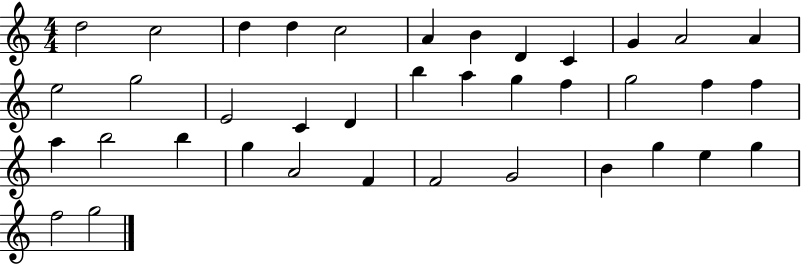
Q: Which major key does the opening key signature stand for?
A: C major